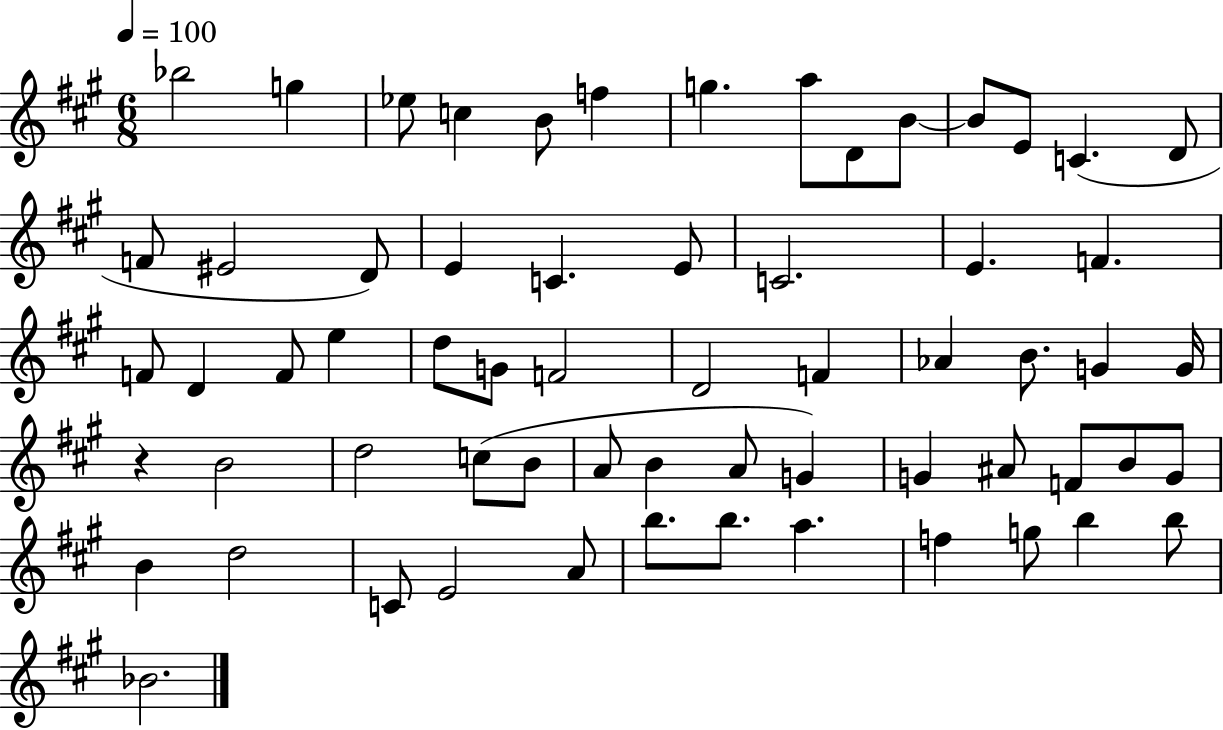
{
  \clef treble
  \numericTimeSignature
  \time 6/8
  \key a \major
  \tempo 4 = 100
  bes''2 g''4 | ees''8 c''4 b'8 f''4 | g''4. a''8 d'8 b'8~ | b'8 e'8 c'4.( d'8 | \break f'8 eis'2 d'8) | e'4 c'4. e'8 | c'2. | e'4. f'4. | \break f'8 d'4 f'8 e''4 | d''8 g'8 f'2 | d'2 f'4 | aes'4 b'8. g'4 g'16 | \break r4 b'2 | d''2 c''8( b'8 | a'8 b'4 a'8 g'4) | g'4 ais'8 f'8 b'8 g'8 | \break b'4 d''2 | c'8 e'2 a'8 | b''8. b''8. a''4. | f''4 g''8 b''4 b''8 | \break bes'2. | \bar "|."
}